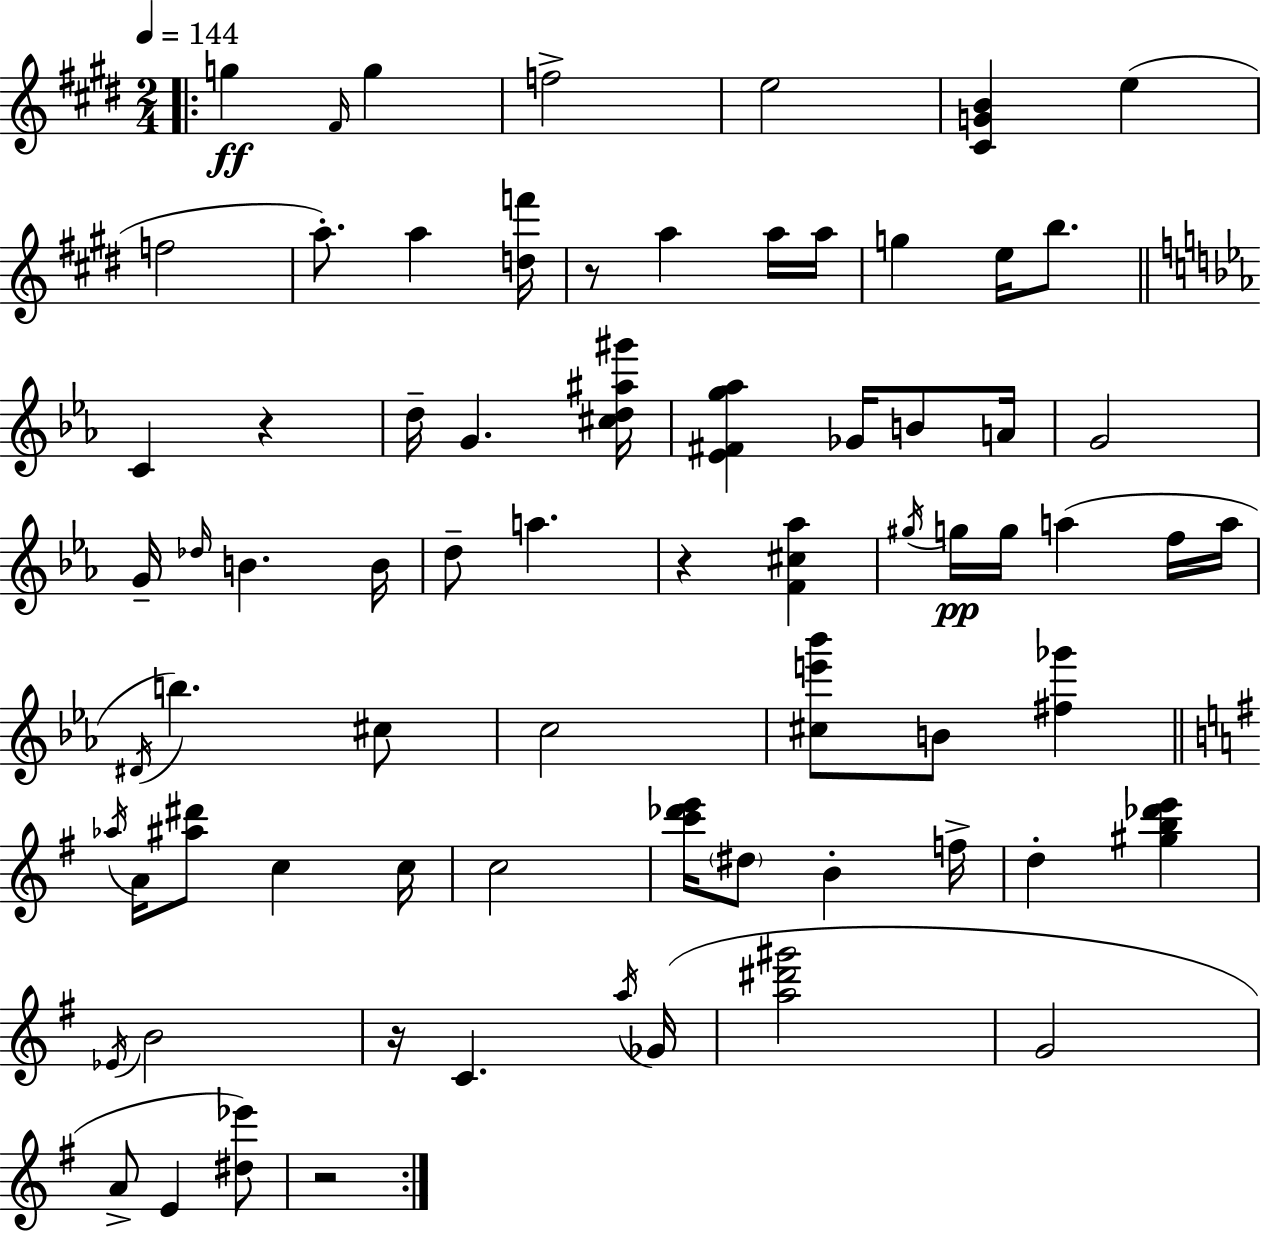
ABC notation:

X:1
T:
M:2/4
L:1/8
Q:1/4=144
K:E
|: !ff!=g2 {F/2} =g2 | !accent!=f4 | e4 | [C=GB]2 (e2 |
=f4 | .a3/2) a2 [=d=f']/2 | z a2 a/2 a/2 | =g2 e/2 b3/2 ||
K:Eb
C2 z2 | !tenuto!d/2 G3 [^cd^a^g']/2 | [E^Fga]2 _G/2 =B =A/2 | G4 |
!tenuto!G/2 {_d/2} =B3 =B/2 | !tenuto!d =a3 | z2 [F^ca]2 | {/^g/2} !pp!=g/2 =g/2 (=a2 f/2 =a/2 |
{/^D/2} =b3) ^c | c4 | [^c=e'b'] =B [^f_g']2 ||
K:Em
{/_a/2} =A/2 [^a^d'] c2 c/2 | c4 | [c'_d'e']/2 ^d .B2 !accent!=f/2 | .d2 [^gb_d'e']2 |
{/_E/2} B4 | z/2 C3 {/a/2} (_G/2 | [a^d'^g']4 | G4 |
!accent!A E2 [^d_e']) | z4 :|